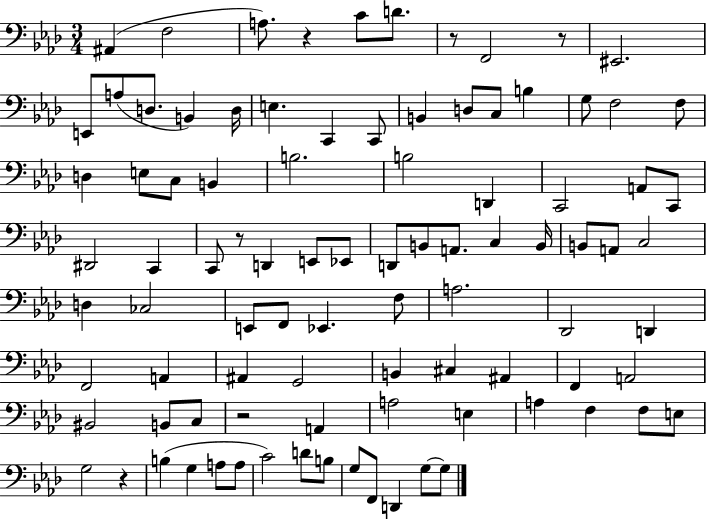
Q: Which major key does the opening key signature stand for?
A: Ab major